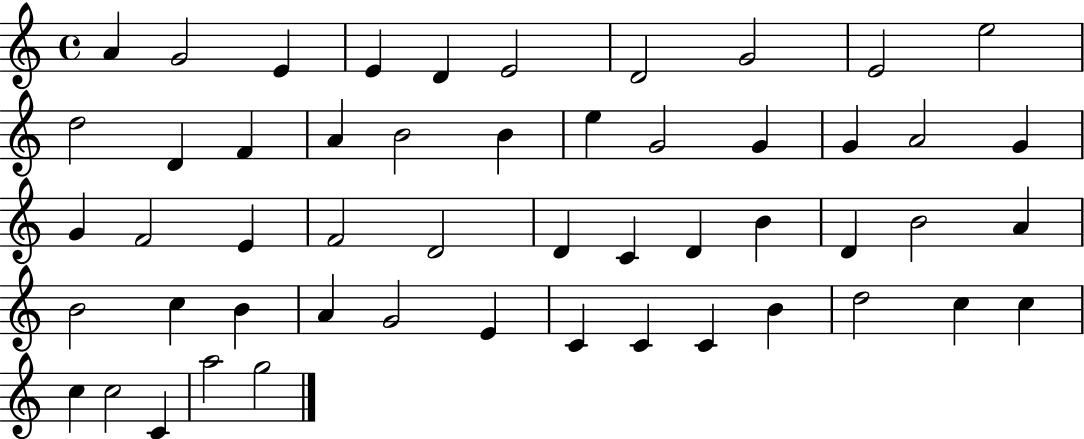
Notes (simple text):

A4/q G4/h E4/q E4/q D4/q E4/h D4/h G4/h E4/h E5/h D5/h D4/q F4/q A4/q B4/h B4/q E5/q G4/h G4/q G4/q A4/h G4/q G4/q F4/h E4/q F4/h D4/h D4/q C4/q D4/q B4/q D4/q B4/h A4/q B4/h C5/q B4/q A4/q G4/h E4/q C4/q C4/q C4/q B4/q D5/h C5/q C5/q C5/q C5/h C4/q A5/h G5/h